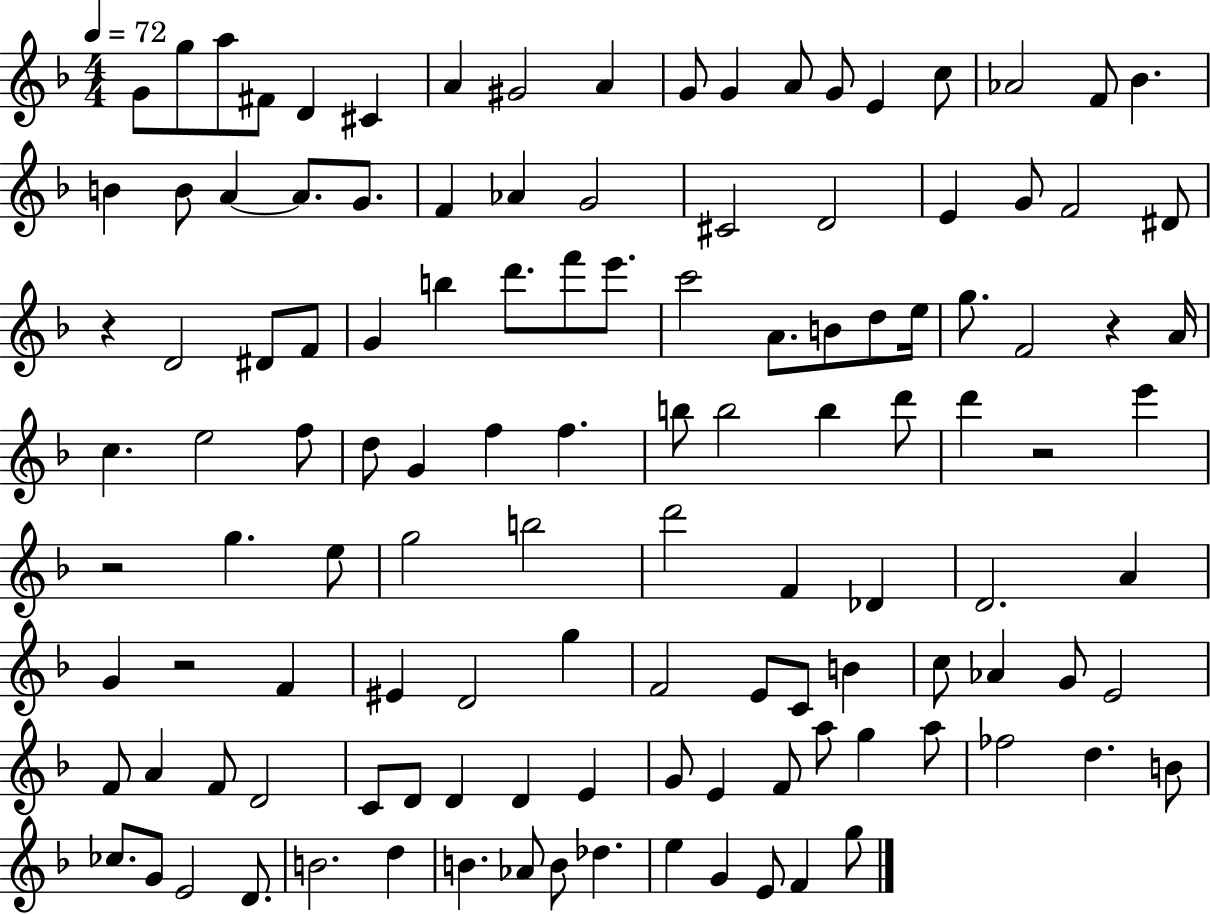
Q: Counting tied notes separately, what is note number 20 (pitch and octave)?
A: B4